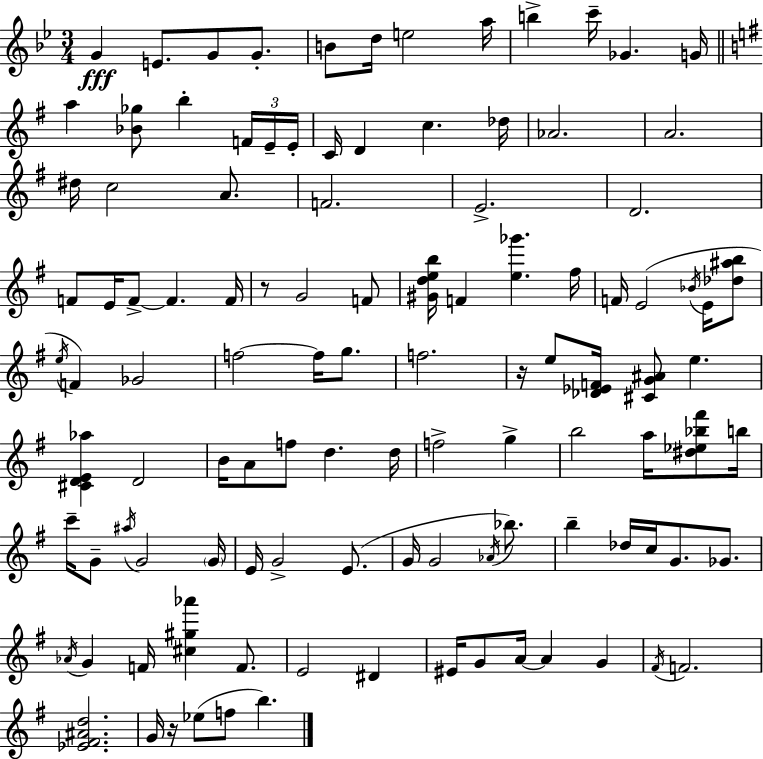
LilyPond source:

{
  \clef treble
  \numericTimeSignature
  \time 3/4
  \key bes \major
  g'4\fff e'8. g'8 g'8.-. | b'8 d''16 e''2 a''16 | b''4-> c'''16-- ges'4. g'16 | \bar "||" \break \key g \major a''4 <bes' ges''>8 b''4-. \tuplet 3/2 { f'16 e'16-- e'16-. } | c'16 d'4 c''4. des''16 | aes'2. | a'2. | \break dis''16 c''2 a'8. | f'2. | e'2.-> | d'2. | \break f'8 e'16 f'8->~ f'4. f'16 | r8 g'2 f'8 | <gis' d'' e'' b''>16 f'4 <e'' ges'''>4. fis''16 | f'16 e'2( \acciaccatura { bes'16 } e'16 <des'' ais'' b''>8 | \break \acciaccatura { e''16 }) f'4 ges'2 | f''2~ f''16 g''8. | f''2. | r16 e''8 <des' ees' f'>16 <cis' g' ais'>8 e''4. | \break <cis' d' e' aes''>4 d'2 | b'16 a'8 f''8 d''4. d''16 | f''2-> g''4-> | b''2 a''16 <dis'' ees'' bes'' fis'''>8 b''16 | \break c'''16-- g'8-- \acciaccatura { ais''16 } g'2 \parenthesize g'16 | e'16 g'2-> e'8.( | g'16 g'2 \acciaccatura { aes'16 }) bes''8. | b''4-- des''16 c''16 g'8. ges'8. | \break \acciaccatura { aes'16 } g'4 f'16 <cis'' gis'' aes'''>4 f'8. | e'2 dis'4 | eis'16 g'8 a'16~ a'4 g'4 | \acciaccatura { fis'16 } f'2. | \break <ees' fis' ais' d''>2. | g'16 r16 ees''8( f''8 b''4.) | \bar "|."
}